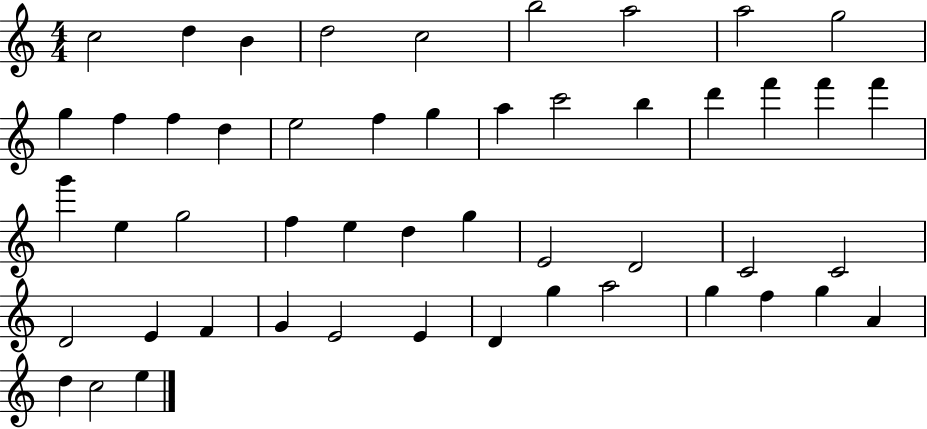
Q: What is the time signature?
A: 4/4